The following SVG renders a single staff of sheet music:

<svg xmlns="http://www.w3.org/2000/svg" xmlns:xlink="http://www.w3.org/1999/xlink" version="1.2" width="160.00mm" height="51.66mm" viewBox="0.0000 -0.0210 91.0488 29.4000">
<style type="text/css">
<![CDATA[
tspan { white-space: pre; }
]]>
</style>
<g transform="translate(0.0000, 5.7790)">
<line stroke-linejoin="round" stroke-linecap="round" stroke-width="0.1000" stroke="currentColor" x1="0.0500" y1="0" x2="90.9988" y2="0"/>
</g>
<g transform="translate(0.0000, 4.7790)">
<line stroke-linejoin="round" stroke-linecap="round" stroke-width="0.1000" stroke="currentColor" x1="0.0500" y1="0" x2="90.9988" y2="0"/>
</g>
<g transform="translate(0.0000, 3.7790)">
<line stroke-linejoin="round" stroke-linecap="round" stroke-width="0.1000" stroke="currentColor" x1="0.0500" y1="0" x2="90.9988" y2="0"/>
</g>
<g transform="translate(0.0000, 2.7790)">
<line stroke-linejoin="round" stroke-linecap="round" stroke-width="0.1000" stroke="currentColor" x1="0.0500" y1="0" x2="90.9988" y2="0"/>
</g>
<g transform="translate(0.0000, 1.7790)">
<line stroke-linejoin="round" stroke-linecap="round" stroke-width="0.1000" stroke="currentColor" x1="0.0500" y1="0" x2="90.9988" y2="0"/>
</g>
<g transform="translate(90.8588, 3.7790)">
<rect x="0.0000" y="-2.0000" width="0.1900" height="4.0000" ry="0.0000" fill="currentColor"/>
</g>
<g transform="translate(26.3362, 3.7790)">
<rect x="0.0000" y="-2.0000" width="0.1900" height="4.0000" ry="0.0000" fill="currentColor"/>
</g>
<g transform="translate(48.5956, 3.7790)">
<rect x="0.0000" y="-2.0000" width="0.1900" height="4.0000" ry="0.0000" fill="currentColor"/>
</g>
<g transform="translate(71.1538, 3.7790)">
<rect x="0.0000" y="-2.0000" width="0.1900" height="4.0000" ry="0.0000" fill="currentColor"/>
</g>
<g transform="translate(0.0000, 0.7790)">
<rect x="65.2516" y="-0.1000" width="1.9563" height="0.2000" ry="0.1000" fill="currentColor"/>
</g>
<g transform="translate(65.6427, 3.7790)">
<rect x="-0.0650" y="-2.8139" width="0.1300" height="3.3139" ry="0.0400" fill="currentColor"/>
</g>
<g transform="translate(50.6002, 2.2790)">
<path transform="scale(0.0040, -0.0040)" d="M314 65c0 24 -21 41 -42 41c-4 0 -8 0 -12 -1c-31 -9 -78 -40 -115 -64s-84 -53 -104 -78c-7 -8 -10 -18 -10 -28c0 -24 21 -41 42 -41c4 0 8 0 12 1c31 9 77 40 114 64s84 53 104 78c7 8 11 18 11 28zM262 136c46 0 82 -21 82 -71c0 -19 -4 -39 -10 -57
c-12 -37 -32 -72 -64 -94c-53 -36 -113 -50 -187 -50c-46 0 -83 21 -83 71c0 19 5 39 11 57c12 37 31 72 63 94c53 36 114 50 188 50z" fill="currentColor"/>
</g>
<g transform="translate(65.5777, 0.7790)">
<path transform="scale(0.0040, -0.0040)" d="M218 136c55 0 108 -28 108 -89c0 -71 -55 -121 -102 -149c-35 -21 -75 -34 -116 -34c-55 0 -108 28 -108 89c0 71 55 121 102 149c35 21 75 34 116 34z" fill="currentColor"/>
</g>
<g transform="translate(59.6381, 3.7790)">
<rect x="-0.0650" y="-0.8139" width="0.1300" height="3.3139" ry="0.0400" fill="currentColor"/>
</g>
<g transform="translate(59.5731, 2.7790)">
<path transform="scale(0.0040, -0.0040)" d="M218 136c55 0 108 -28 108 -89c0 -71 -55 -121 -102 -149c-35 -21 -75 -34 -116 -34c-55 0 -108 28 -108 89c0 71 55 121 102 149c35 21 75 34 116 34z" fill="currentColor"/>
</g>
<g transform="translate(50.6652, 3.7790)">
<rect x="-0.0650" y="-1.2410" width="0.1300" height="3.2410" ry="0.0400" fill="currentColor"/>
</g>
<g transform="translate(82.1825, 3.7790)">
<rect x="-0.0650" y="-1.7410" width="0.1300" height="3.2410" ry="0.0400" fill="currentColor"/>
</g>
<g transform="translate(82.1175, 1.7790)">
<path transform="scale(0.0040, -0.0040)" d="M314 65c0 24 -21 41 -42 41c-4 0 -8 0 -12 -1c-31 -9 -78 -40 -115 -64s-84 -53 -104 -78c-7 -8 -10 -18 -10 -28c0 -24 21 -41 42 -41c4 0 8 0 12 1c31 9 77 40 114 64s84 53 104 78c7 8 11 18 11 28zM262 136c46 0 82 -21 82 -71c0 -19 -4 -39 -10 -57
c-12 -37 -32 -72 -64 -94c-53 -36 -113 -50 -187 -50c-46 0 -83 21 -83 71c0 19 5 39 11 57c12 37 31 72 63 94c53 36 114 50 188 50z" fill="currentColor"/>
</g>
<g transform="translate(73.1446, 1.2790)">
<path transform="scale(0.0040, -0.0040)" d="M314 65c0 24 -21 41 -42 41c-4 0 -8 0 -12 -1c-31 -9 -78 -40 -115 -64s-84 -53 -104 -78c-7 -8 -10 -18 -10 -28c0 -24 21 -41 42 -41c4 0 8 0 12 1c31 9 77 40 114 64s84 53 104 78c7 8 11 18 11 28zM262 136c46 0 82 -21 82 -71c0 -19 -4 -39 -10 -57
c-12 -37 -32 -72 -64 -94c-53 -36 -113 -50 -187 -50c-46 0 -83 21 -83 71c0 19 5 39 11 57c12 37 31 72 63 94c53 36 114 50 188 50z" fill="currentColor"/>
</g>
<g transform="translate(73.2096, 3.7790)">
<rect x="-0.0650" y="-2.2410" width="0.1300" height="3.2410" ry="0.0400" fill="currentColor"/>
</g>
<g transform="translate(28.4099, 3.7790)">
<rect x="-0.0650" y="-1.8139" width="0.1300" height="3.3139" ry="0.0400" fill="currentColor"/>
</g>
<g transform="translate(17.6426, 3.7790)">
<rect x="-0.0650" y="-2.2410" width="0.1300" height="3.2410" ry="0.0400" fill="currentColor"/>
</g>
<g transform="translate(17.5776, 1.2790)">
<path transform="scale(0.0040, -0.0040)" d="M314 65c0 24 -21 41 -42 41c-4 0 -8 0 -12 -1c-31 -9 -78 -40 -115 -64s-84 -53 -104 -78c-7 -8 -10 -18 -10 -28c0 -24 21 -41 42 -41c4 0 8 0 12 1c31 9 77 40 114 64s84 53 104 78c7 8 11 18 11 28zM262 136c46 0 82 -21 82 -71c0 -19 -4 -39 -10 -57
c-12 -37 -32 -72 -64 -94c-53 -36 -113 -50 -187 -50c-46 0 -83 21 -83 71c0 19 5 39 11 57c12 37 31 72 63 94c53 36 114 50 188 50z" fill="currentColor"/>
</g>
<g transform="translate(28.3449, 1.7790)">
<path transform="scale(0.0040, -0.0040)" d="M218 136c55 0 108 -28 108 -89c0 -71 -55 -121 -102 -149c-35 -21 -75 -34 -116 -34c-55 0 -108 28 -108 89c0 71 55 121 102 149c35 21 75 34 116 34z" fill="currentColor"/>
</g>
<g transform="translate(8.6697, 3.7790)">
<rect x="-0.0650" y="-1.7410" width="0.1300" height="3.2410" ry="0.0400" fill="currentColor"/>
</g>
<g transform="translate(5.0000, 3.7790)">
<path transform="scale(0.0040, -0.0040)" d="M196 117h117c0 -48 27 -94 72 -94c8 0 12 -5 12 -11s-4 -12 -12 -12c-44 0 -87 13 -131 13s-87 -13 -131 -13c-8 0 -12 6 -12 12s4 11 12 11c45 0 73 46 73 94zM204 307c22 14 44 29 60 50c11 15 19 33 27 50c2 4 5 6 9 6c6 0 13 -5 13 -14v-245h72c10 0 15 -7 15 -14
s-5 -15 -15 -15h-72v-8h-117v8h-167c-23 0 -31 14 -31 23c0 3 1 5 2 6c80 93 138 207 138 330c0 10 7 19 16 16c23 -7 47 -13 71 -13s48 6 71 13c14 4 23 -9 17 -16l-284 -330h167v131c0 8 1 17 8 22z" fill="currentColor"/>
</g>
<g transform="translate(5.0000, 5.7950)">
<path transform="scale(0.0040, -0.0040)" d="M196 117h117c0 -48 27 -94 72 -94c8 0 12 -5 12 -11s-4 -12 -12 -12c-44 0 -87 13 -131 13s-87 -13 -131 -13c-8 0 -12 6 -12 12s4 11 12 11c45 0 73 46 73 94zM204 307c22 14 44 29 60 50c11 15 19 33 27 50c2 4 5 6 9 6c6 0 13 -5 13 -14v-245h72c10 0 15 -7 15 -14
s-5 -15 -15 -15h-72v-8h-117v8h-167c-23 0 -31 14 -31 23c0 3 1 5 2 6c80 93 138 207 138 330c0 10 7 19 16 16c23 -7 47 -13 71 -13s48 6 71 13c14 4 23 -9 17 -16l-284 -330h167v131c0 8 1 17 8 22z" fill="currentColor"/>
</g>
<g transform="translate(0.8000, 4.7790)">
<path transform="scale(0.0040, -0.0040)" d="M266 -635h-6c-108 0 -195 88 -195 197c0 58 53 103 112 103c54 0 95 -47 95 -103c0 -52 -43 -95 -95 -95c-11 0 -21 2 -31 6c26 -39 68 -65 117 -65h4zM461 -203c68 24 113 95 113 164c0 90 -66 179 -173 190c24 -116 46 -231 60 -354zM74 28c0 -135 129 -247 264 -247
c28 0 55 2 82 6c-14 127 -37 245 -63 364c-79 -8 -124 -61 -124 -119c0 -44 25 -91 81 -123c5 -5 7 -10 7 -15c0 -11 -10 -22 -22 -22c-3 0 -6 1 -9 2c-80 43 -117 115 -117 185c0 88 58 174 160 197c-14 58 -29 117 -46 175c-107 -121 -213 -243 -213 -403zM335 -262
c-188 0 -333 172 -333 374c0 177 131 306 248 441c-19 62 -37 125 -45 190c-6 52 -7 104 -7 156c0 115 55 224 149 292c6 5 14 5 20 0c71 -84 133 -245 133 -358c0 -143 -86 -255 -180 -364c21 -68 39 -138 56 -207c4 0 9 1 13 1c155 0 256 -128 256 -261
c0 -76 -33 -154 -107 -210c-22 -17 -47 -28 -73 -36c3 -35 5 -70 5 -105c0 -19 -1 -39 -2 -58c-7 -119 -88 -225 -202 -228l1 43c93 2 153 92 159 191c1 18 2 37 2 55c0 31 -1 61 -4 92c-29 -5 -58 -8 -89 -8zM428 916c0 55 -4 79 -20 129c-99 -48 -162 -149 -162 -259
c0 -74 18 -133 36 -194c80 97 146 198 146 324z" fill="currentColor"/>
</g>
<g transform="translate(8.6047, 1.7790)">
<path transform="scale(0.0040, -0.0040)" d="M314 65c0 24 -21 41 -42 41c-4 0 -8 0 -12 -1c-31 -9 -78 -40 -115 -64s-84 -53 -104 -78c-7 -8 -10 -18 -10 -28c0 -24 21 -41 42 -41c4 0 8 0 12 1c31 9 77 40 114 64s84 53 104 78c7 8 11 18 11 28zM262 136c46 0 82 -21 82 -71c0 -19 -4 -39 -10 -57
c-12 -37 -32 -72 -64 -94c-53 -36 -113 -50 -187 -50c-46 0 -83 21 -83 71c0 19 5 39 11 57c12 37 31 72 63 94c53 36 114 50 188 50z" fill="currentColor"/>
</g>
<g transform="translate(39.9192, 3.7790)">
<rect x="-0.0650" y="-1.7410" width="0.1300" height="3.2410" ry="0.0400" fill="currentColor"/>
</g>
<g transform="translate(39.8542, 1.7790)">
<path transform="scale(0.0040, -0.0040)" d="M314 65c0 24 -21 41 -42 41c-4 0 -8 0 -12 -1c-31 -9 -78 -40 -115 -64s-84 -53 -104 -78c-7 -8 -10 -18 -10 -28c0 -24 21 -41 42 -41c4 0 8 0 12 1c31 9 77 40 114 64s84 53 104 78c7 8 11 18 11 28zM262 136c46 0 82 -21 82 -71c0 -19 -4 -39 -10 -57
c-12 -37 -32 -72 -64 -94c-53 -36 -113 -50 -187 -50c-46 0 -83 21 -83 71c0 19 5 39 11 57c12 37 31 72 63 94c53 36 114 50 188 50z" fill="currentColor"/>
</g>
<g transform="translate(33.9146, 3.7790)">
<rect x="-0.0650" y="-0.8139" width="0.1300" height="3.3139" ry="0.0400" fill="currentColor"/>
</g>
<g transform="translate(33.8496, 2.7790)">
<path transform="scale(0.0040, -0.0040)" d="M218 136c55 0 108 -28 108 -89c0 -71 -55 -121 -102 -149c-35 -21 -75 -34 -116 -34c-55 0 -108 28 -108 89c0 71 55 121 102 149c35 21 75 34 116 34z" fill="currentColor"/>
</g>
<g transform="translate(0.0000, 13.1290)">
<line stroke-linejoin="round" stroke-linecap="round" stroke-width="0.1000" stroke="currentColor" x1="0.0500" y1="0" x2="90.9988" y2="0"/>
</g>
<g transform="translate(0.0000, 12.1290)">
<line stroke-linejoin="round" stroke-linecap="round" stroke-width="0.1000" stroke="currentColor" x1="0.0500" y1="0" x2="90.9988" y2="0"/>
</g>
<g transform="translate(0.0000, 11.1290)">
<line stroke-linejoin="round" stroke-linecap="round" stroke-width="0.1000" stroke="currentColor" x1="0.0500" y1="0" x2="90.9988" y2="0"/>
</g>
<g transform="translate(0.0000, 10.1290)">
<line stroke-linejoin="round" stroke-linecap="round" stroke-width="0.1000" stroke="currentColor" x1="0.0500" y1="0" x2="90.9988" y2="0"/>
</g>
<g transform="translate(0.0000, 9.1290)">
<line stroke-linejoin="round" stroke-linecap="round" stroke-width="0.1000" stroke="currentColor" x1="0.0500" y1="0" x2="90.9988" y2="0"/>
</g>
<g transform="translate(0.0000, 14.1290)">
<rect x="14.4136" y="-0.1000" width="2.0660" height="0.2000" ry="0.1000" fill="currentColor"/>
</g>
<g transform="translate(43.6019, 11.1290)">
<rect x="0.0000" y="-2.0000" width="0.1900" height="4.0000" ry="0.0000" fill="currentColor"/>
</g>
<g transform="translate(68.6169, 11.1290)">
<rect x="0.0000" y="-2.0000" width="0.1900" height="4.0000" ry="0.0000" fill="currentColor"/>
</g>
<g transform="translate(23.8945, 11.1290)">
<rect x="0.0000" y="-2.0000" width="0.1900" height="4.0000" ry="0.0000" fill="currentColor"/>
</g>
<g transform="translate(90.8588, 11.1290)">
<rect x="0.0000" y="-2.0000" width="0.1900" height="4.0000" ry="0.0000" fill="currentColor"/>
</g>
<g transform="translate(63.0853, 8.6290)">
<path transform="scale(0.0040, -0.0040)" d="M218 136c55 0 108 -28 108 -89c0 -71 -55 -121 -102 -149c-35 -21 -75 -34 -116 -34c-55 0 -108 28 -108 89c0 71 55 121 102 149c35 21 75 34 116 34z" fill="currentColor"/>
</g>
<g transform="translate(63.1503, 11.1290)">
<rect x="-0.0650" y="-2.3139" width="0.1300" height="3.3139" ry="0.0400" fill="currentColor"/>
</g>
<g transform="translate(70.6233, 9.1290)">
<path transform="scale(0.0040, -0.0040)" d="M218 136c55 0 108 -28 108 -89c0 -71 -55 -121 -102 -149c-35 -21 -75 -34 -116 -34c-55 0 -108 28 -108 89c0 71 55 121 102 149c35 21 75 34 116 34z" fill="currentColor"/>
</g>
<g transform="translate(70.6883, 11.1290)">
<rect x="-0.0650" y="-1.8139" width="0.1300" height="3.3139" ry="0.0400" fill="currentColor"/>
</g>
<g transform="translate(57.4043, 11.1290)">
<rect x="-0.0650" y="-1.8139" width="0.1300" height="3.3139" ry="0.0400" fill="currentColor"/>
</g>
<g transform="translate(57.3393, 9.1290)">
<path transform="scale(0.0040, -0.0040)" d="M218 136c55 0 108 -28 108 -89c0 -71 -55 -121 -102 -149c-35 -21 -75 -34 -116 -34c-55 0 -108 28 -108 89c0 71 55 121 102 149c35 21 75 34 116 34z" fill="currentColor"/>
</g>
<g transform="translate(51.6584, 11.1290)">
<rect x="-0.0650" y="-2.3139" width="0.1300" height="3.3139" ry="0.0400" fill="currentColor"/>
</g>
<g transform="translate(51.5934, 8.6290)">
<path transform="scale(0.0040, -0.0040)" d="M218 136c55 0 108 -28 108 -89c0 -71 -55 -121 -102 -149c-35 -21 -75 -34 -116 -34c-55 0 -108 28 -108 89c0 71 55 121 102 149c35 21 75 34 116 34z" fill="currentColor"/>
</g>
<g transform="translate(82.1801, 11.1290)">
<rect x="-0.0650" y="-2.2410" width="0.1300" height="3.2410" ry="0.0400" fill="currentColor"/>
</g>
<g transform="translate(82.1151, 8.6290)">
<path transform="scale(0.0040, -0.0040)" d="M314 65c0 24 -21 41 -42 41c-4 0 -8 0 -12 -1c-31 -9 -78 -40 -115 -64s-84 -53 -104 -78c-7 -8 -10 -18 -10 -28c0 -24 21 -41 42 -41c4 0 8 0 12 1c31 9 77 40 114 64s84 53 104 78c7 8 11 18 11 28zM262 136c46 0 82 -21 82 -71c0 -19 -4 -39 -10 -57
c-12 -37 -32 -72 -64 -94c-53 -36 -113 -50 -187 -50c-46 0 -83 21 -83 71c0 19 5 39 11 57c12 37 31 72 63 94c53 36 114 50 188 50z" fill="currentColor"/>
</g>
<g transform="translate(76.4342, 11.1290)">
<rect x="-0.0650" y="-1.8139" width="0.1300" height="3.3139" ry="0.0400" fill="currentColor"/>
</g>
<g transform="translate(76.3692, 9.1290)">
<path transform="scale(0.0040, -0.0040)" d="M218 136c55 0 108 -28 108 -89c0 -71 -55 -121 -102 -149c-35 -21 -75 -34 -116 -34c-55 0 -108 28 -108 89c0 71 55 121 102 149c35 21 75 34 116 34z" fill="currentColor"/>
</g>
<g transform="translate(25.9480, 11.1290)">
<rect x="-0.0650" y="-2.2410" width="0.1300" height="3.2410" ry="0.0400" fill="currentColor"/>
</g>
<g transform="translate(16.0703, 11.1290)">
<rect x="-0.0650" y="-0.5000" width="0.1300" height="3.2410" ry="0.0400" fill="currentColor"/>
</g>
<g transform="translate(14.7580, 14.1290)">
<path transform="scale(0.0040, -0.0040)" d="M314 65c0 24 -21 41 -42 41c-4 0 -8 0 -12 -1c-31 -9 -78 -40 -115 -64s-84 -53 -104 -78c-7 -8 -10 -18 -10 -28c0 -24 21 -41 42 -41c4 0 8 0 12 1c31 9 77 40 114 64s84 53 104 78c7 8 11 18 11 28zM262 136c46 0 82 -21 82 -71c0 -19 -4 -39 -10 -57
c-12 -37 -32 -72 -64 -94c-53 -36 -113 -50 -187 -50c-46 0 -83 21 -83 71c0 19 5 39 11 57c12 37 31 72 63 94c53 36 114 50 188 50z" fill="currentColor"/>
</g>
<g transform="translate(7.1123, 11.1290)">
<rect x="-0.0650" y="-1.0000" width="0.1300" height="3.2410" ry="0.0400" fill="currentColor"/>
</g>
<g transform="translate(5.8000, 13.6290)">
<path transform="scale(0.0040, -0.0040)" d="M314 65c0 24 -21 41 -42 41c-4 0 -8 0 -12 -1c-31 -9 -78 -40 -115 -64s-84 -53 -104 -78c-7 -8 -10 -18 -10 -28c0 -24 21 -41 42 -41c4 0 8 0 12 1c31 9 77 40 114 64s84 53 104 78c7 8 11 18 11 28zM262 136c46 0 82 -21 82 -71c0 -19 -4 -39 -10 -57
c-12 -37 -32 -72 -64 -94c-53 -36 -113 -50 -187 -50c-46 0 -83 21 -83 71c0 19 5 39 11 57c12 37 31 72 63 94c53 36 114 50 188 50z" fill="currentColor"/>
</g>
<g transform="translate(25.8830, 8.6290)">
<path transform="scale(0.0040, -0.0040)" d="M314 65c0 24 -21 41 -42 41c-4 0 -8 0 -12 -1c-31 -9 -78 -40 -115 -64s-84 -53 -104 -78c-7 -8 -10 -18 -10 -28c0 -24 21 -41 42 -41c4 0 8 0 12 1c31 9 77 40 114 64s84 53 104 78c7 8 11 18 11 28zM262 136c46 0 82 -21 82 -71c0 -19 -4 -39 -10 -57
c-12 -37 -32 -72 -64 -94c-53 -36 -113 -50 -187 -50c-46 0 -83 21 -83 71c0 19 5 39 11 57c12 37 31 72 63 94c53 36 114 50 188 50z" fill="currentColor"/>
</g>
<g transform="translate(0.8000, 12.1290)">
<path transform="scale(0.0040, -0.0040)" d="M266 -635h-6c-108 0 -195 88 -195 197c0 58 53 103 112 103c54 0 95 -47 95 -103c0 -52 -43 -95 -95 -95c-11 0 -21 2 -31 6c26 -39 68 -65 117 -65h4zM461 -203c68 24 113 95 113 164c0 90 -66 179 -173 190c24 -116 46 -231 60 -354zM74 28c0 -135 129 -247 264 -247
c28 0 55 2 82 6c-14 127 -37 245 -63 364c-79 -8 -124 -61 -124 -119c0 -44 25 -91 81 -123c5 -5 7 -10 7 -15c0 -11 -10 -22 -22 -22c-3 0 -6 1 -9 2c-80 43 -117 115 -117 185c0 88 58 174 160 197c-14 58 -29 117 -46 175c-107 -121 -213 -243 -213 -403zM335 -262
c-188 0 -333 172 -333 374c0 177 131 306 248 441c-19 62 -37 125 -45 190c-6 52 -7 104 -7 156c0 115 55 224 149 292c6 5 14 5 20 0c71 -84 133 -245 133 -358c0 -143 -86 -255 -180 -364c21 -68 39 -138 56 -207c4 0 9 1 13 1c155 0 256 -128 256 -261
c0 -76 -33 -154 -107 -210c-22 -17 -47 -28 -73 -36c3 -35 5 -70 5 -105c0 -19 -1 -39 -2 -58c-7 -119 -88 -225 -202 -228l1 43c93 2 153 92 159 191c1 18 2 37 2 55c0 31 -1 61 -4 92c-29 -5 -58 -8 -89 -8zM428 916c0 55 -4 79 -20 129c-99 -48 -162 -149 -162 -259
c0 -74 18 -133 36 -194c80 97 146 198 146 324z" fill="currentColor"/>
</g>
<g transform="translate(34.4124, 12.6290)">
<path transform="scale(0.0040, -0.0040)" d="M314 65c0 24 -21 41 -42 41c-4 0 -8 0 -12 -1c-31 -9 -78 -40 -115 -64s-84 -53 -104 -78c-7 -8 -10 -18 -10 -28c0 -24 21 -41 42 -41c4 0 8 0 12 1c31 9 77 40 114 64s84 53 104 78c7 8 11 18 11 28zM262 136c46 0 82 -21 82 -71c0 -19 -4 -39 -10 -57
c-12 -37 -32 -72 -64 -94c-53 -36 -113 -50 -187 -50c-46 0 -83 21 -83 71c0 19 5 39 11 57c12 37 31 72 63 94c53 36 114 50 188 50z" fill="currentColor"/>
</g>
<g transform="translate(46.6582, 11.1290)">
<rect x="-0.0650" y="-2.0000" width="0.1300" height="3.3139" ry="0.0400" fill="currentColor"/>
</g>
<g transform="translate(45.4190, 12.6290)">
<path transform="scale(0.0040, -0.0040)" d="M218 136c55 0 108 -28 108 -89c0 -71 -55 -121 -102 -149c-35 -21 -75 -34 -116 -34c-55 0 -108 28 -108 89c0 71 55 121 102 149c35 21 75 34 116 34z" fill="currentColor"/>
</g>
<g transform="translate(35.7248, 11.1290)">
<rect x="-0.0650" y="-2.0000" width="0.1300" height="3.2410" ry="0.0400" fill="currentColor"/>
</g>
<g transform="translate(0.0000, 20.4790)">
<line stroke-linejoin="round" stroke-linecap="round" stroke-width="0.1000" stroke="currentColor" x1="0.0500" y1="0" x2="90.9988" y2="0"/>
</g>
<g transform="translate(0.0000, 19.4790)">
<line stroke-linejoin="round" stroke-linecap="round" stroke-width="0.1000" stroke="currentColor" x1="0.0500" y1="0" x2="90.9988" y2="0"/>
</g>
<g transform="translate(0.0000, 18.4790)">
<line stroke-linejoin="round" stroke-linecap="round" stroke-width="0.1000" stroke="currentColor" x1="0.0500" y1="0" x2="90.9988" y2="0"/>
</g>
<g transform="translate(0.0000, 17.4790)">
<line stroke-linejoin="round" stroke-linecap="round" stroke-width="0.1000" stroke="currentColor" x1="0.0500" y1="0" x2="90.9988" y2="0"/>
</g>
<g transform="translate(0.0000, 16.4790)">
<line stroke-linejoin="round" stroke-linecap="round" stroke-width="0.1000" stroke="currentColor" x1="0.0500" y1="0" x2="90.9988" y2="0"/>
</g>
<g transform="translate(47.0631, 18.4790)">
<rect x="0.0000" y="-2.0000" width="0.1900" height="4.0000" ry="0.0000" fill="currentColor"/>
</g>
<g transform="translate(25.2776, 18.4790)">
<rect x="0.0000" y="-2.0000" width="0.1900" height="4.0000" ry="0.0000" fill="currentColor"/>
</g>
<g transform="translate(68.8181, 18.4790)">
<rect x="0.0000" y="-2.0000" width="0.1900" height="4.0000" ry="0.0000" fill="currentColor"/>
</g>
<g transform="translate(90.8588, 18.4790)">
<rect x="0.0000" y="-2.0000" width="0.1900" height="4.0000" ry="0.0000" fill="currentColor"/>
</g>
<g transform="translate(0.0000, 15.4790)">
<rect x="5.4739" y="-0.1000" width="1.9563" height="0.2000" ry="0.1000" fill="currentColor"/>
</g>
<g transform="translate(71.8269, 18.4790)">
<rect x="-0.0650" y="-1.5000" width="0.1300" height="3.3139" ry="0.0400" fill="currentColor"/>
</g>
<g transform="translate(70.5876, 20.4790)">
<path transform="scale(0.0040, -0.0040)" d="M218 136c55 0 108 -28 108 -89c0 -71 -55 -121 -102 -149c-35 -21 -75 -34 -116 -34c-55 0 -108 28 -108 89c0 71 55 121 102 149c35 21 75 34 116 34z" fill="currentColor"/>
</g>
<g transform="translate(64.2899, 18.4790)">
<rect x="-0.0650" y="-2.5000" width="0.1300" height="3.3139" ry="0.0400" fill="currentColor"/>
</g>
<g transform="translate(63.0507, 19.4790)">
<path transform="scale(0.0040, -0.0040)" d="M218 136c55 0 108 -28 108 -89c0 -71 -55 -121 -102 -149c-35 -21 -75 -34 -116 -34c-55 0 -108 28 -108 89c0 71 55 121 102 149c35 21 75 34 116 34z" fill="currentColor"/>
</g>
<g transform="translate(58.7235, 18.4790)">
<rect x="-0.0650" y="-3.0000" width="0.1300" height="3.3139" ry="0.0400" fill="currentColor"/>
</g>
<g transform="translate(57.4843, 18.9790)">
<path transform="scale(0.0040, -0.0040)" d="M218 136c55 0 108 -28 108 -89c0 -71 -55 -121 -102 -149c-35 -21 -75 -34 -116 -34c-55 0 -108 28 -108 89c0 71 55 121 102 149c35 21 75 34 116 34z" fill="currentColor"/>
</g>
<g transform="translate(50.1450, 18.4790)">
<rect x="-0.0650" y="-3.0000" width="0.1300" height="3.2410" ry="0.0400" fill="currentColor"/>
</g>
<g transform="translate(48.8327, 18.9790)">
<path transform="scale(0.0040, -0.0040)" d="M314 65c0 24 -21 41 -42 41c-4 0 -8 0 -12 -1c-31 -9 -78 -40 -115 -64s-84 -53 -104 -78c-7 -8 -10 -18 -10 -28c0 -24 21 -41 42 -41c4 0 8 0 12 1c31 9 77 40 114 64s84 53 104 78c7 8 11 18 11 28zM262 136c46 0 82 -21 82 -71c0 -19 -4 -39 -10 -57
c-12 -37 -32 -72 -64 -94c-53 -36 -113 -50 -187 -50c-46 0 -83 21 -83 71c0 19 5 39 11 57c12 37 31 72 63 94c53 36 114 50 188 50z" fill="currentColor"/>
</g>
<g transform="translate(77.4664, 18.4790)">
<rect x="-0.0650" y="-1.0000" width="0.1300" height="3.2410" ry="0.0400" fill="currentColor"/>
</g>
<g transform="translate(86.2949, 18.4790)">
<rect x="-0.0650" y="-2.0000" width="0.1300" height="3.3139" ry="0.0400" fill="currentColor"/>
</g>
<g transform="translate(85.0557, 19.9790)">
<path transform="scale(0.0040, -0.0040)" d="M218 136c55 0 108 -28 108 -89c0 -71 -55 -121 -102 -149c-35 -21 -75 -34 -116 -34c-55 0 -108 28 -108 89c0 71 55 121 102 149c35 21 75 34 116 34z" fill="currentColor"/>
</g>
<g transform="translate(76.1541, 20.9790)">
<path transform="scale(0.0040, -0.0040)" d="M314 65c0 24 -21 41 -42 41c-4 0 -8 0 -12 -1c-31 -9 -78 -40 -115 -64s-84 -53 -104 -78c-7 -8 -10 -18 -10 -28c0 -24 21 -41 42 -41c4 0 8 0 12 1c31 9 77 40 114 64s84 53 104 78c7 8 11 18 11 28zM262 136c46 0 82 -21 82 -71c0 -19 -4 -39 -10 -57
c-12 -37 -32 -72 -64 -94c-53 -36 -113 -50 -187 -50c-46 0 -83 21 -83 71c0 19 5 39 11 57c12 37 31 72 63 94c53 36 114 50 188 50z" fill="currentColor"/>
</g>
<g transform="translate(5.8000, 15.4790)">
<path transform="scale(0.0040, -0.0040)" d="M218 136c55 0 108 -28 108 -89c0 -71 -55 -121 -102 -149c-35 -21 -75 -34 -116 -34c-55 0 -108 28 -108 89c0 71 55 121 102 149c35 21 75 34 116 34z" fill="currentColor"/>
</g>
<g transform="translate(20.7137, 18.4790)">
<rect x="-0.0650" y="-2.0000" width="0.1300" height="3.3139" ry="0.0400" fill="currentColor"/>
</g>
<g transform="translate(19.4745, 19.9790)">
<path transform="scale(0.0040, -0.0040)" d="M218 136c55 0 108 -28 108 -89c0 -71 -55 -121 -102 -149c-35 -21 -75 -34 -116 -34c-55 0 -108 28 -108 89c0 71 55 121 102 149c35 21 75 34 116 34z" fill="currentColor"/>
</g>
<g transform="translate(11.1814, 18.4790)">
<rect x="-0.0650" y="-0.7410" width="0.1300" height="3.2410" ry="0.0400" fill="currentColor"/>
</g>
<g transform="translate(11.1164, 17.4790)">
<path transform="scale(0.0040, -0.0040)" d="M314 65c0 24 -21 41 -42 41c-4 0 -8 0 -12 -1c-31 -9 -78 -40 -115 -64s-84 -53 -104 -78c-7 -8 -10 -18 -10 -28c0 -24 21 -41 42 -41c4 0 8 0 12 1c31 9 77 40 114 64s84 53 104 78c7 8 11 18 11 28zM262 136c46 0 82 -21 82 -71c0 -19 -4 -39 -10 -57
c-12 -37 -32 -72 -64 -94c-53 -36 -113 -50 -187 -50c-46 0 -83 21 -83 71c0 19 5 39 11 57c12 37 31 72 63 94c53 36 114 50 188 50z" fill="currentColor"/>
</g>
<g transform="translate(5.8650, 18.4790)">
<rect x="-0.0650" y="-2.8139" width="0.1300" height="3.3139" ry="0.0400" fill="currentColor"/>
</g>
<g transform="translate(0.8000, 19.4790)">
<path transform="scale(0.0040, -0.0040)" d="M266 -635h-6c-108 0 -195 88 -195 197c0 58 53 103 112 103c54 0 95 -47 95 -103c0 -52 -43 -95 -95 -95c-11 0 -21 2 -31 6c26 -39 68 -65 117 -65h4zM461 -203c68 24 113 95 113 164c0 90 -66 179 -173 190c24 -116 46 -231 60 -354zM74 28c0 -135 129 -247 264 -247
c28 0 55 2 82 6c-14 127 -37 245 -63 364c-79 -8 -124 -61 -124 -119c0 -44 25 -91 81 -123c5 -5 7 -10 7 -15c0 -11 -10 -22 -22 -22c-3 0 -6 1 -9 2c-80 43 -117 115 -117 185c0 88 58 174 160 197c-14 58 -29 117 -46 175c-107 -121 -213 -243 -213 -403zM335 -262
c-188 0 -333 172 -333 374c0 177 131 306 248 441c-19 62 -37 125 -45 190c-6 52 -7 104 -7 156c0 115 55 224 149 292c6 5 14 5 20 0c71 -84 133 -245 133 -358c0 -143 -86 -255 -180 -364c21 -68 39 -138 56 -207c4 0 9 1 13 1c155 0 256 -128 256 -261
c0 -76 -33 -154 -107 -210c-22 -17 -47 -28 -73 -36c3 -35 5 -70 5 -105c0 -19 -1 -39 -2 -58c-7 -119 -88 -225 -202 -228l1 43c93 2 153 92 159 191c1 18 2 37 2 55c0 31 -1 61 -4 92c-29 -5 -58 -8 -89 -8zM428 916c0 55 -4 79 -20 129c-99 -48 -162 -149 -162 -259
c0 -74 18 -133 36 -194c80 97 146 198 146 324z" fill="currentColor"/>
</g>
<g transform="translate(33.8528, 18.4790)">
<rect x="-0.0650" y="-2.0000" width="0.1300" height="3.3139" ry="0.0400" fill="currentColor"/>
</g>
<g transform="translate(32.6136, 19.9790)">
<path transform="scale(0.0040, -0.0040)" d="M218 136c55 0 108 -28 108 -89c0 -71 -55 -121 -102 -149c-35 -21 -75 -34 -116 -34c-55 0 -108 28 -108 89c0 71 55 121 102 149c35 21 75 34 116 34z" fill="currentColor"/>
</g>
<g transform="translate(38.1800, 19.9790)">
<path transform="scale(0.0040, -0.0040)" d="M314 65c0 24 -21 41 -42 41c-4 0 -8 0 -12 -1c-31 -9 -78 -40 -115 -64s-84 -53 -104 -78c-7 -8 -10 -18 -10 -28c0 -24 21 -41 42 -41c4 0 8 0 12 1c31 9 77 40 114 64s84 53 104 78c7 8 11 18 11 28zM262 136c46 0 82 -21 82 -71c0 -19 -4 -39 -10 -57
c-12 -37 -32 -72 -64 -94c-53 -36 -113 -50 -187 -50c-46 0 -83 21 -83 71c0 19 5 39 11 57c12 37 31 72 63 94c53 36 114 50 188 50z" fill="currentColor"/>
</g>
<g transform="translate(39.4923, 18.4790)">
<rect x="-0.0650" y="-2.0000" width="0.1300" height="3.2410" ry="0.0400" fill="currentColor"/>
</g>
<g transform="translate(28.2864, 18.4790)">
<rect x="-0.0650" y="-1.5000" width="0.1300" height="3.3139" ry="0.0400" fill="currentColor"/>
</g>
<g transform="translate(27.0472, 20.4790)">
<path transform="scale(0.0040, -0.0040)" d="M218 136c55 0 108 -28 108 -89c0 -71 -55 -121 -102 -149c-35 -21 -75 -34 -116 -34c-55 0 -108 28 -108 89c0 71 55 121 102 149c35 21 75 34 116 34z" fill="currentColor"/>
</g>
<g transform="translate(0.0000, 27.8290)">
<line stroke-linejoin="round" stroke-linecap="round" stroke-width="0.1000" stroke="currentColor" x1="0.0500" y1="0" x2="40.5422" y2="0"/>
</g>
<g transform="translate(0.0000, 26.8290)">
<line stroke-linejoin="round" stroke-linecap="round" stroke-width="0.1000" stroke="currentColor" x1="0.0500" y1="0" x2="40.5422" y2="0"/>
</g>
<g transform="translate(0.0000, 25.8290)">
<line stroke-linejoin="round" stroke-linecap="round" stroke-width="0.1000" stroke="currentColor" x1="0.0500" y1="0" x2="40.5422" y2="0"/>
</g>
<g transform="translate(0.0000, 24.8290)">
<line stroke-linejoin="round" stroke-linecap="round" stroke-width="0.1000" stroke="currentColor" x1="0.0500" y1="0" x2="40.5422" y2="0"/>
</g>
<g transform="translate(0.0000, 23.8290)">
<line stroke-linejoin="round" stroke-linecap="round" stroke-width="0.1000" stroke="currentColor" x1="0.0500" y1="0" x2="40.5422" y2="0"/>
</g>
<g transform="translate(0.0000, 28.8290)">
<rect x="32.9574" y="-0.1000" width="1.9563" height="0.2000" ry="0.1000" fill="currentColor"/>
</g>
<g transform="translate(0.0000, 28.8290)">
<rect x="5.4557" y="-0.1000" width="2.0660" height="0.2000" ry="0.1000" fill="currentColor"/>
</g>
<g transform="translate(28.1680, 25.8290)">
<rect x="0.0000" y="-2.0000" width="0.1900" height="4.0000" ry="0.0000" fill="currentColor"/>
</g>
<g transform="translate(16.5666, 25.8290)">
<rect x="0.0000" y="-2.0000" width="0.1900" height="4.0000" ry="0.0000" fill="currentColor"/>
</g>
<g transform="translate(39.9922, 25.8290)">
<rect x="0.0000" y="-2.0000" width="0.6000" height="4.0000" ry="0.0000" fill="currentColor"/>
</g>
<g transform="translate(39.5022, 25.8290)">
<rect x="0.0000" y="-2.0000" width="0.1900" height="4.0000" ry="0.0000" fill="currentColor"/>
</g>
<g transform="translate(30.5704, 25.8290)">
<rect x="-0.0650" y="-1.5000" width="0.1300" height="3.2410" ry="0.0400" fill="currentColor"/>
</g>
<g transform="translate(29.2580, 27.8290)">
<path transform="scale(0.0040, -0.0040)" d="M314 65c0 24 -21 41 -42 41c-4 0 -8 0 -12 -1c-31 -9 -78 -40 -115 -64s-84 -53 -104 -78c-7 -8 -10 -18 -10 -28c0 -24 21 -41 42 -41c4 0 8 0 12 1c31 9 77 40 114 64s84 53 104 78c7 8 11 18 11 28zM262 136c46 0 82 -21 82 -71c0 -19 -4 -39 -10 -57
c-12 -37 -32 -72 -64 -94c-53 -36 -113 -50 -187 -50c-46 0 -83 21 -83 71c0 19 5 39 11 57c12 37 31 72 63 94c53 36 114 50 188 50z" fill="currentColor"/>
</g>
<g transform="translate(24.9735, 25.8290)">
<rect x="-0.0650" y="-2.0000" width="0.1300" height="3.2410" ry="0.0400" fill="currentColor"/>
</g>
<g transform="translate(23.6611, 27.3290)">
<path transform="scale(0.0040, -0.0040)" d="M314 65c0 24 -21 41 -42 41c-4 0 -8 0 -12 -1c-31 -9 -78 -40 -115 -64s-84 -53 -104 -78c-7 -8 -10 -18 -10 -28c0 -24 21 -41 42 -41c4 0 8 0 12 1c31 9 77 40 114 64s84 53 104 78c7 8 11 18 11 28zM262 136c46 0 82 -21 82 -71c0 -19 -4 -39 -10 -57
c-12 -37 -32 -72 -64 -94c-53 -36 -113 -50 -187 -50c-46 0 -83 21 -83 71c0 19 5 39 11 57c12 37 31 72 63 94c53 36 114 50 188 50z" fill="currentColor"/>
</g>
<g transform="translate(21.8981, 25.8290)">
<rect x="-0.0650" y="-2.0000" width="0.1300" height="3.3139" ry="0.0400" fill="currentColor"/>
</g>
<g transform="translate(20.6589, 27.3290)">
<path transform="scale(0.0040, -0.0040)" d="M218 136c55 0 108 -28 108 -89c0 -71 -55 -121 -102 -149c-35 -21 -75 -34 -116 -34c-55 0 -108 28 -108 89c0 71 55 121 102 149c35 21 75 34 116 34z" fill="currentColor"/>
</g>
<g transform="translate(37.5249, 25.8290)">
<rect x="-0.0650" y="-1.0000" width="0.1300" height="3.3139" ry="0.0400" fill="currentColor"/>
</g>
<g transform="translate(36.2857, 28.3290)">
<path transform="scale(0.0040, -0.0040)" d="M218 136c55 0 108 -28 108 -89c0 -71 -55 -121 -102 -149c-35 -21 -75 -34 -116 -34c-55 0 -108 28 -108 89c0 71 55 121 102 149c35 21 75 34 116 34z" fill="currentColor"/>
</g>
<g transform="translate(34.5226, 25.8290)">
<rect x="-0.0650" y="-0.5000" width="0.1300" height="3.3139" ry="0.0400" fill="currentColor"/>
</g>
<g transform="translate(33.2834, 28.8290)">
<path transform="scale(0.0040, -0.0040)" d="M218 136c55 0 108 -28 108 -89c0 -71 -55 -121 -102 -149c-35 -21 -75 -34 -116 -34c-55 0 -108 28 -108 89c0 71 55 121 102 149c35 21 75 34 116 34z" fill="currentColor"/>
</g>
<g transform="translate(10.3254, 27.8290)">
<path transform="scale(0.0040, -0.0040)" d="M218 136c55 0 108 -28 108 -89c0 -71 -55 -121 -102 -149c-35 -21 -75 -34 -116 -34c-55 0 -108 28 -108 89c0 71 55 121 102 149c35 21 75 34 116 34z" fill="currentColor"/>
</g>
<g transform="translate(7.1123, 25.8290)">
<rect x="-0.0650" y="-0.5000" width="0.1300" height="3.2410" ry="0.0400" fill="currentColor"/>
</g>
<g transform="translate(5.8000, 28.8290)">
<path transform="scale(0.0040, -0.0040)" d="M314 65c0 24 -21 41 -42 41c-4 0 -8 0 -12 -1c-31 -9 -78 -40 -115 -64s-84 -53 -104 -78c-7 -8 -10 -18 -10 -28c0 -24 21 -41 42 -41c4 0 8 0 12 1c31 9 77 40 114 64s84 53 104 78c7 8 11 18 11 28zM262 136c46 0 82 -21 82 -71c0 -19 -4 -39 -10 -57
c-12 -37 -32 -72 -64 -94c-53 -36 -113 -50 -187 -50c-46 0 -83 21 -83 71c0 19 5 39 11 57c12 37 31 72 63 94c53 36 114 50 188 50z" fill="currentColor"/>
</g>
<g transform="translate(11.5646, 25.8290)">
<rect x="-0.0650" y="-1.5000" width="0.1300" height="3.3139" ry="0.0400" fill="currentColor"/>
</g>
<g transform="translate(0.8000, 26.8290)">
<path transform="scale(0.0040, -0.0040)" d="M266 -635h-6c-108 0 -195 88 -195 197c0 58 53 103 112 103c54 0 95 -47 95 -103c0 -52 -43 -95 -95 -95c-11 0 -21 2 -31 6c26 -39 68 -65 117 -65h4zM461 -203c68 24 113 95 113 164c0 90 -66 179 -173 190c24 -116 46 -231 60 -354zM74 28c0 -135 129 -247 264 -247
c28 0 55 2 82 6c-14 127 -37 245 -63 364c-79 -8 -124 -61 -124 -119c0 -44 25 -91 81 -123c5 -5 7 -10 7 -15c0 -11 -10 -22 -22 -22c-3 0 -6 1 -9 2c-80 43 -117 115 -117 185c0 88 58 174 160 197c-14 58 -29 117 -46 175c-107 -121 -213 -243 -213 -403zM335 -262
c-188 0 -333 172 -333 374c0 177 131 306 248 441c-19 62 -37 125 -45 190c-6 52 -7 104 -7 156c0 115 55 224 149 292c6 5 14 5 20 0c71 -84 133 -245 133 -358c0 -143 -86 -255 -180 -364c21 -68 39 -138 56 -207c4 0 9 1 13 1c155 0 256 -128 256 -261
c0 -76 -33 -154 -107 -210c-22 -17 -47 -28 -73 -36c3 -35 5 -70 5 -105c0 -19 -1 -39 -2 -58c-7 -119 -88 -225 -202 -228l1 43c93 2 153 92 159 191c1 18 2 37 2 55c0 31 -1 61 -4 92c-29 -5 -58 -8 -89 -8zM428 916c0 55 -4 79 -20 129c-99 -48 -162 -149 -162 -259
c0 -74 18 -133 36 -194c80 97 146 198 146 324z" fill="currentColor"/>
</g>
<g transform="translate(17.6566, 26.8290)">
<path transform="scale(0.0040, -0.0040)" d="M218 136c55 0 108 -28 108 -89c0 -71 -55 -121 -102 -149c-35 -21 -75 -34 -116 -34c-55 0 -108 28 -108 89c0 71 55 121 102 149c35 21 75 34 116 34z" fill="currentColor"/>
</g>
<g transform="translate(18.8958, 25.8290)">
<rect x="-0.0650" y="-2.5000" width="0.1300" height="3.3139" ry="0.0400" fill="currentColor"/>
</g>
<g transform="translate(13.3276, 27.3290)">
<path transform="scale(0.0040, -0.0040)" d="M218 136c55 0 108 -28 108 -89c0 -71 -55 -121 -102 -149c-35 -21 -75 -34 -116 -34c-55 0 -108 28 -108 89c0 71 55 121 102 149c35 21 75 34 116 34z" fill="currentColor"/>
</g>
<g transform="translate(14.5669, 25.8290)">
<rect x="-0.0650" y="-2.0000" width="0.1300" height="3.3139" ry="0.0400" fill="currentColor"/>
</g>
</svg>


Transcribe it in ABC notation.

X:1
T:
M:4/4
L:1/8
K:C
f4 g4 | f2 d2 f4 | e4 d2 a2 | g4 f4 |
D4 C4 | g4 F4 | F2 g2 f2 g2 | f2 f2 g4 |
a2 d4 F2 | E2 F2 F4 | A4 A2 G2 | E2 D4 F2 |
C4 E2 F2 | G2 F2 F4 | E4 C2 D2 |]